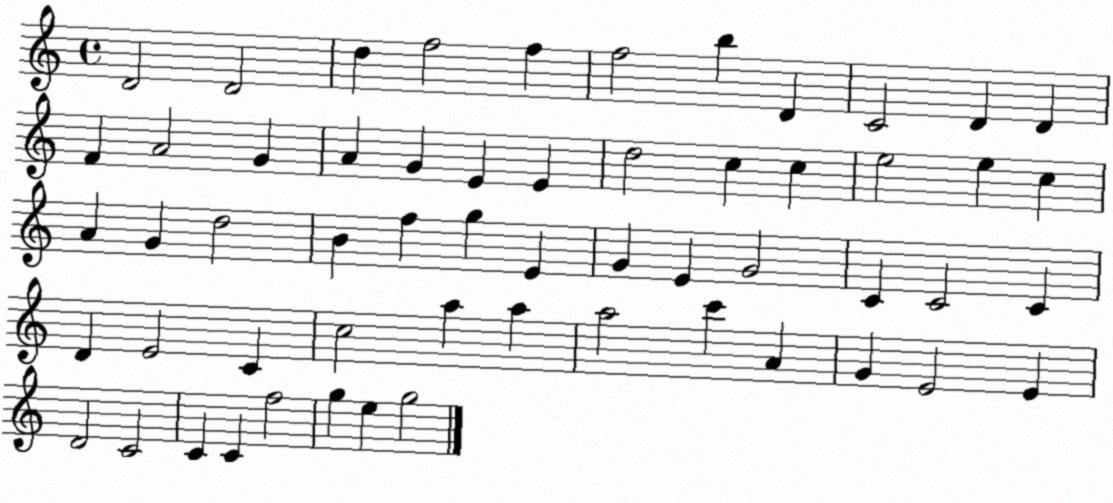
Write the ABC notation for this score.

X:1
T:
M:C
L:1/8
K:C
D4 D4 | d2 f4 f2 | f4 b2 D2 | C4 D2 D2 |
F2 A4 G2 | A2 G2 E2 E2 | d4 c2 c2 | e4 e2 c2 |
A2 G2 d4 | B2 f2 g2 E2 | G2 E2 G4 | C2 C4 C2 |
D2 E4 C2 | c4 a2 a2 | a4 c'2 A2 | G2 E4 E2 |
D4 C4 | C2 C2 f4 | g2 e2 g4 |]